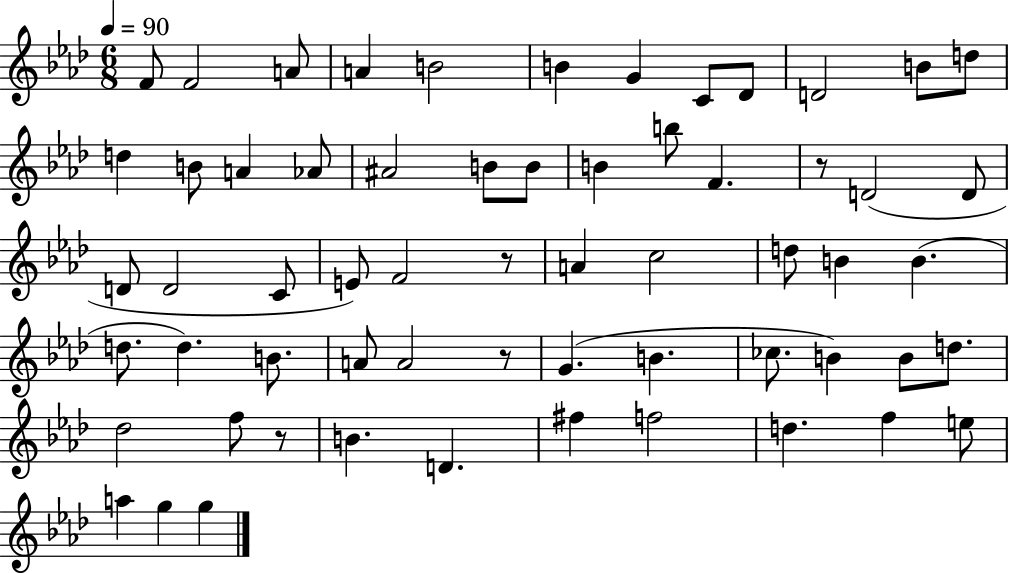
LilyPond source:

{
  \clef treble
  \numericTimeSignature
  \time 6/8
  \key aes \major
  \tempo 4 = 90
  f'8 f'2 a'8 | a'4 b'2 | b'4 g'4 c'8 des'8 | d'2 b'8 d''8 | \break d''4 b'8 a'4 aes'8 | ais'2 b'8 b'8 | b'4 b''8 f'4. | r8 d'2( d'8 | \break d'8 d'2 c'8 | e'8) f'2 r8 | a'4 c''2 | d''8 b'4 b'4.( | \break d''8. d''4.) b'8. | a'8 a'2 r8 | g'4.( b'4. | ces''8. b'4) b'8 d''8. | \break des''2 f''8 r8 | b'4. d'4. | fis''4 f''2 | d''4. f''4 e''8 | \break a''4 g''4 g''4 | \bar "|."
}